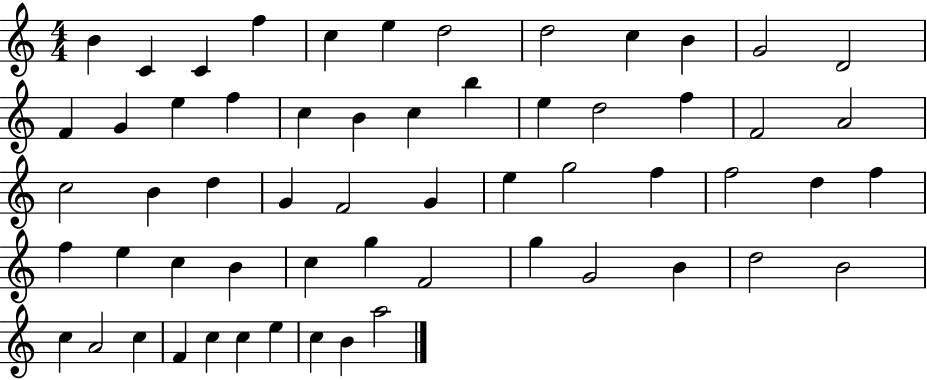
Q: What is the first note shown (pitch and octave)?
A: B4